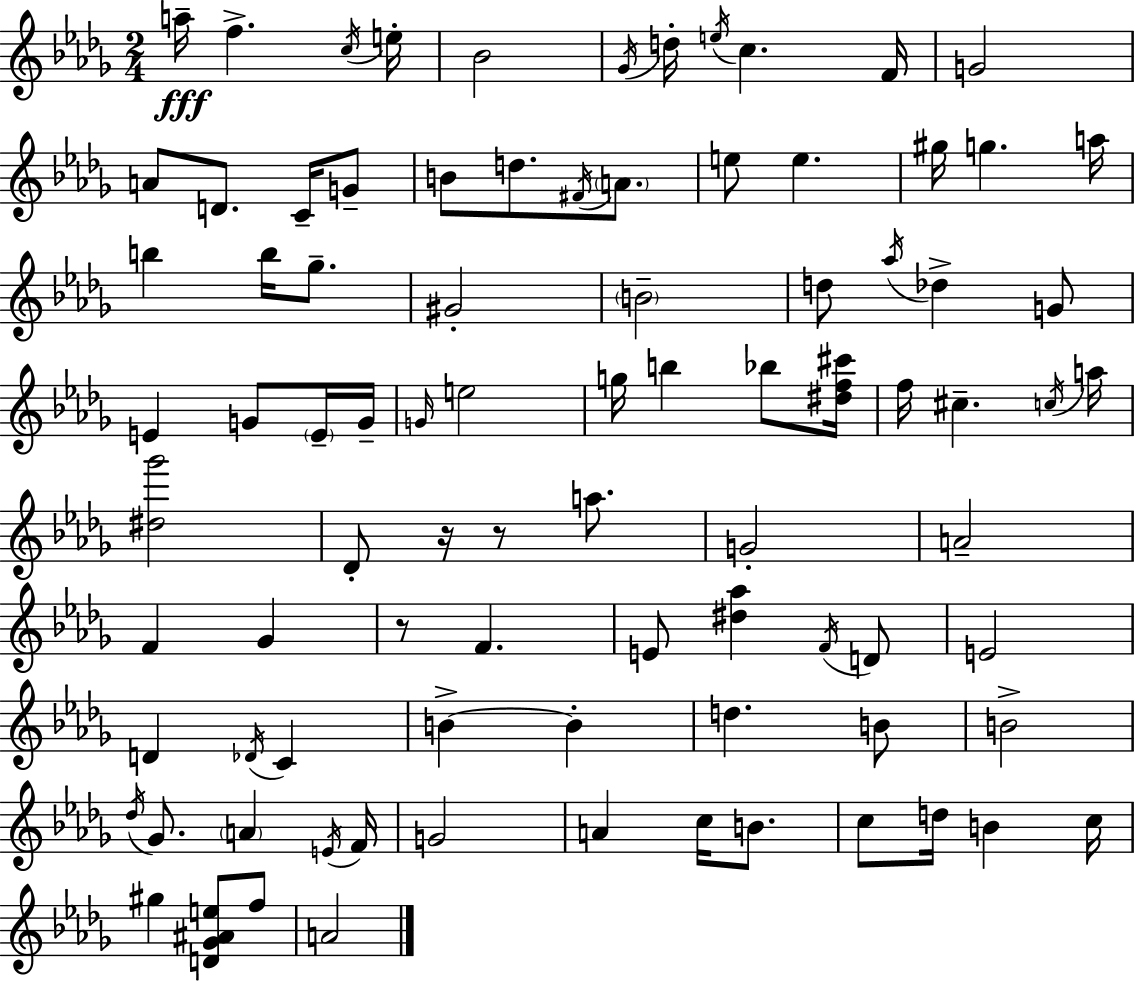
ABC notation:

X:1
T:
M:2/4
L:1/8
K:Bbm
!fff!!tenuto!=a/2 !accent!f3 {/c/2} .=e/2 | B4 | {/G/2} .=d/2 {/=e/2} c3 F/2 | =G4 |
=A =D3/2 !tenuto!C/2 !tenuto!=G | =B =d3/2 {/^F/2} =A3/2 | =e =e3 | ^g/2 =g3 =a/2 |
=b2 =b/2 !tenuto!g3/2 | .^G4 | !tenuto!=B4 | =d {/a/2} !accent!_d2 =G |
=E2 =G !tenuto!=E/2 !tenuto!=G/2 | {=G/2} =e4 | =g/2 =b2 _b [^df^c']/2 | f/2 !tenuto!^c3 {/=c/2} =a/2 |
[^dg']4 | .D z/2 z =a3/2 | .=G4 | !tenuto!=A4 |
F2 G2 | z F3 | =E [^da]2 {/F/2} =D | =E4 |
=D2 {/_D/2} C2 | !accent!=B2- .=B2 | =d3 =B | !accent!=B4 |
{/d/2} G3/2 =A2 {/=E/2} F/2 | =G4 | =A2 c/2 =B3/2 | c =d/2 =B2 c/2 |
^g2 [=D_G^A=e] f | =A4 |]